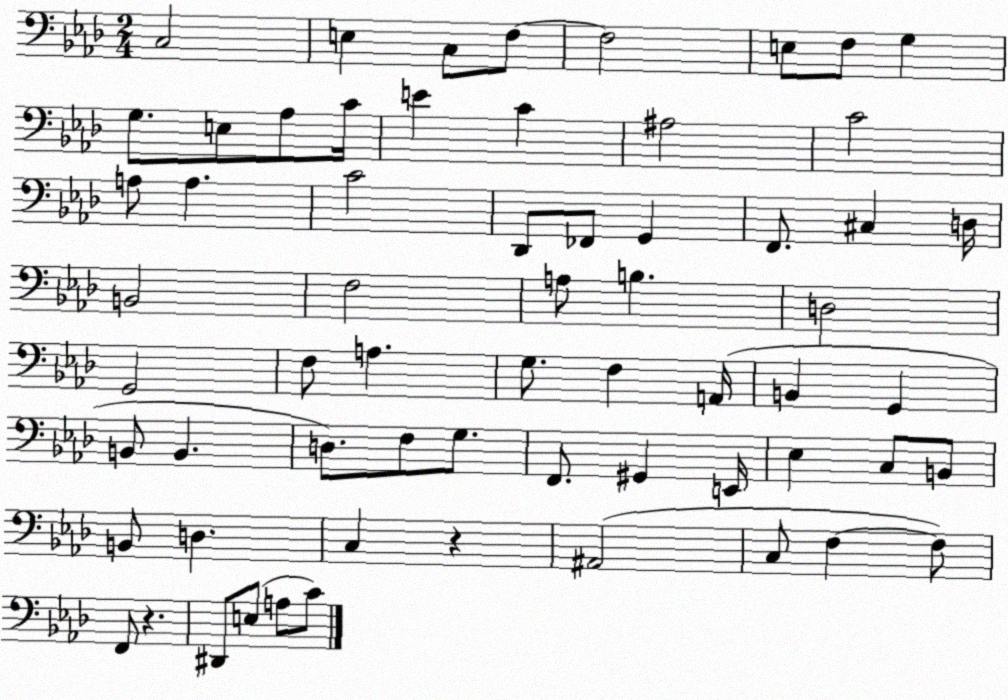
X:1
T:
M:2/4
L:1/8
K:Ab clef=bass
C,4 | =E,2 C, F,- | F,4 | =E, F, G,2 |
G,3/2 =E, A, C/2 | =E2 C2 | ^A,4 | C4 |
=A, =A,3 | C4 | D,, _F,, G,,2 | F,,3/2 ^C,2 =D,/2 |
=B,,4 | F,4 | =A, =B,3 | =D,4 |
G,,4 | F, =A,3 | G,3/2 F,2 (=A,,/2 | =B,,2 G,,2 |
=B,, =B,,3 | =D,3/2) F, G,3/2 | F,,3/2 ^G,,2 =E,,/2 | E,2 C, =B,, |
=B,, =D,3 | C,2 z2 | (^A,,4 | C, F,2- F,) |
F,, z3 | ^D,, (=E, =A, C) |]